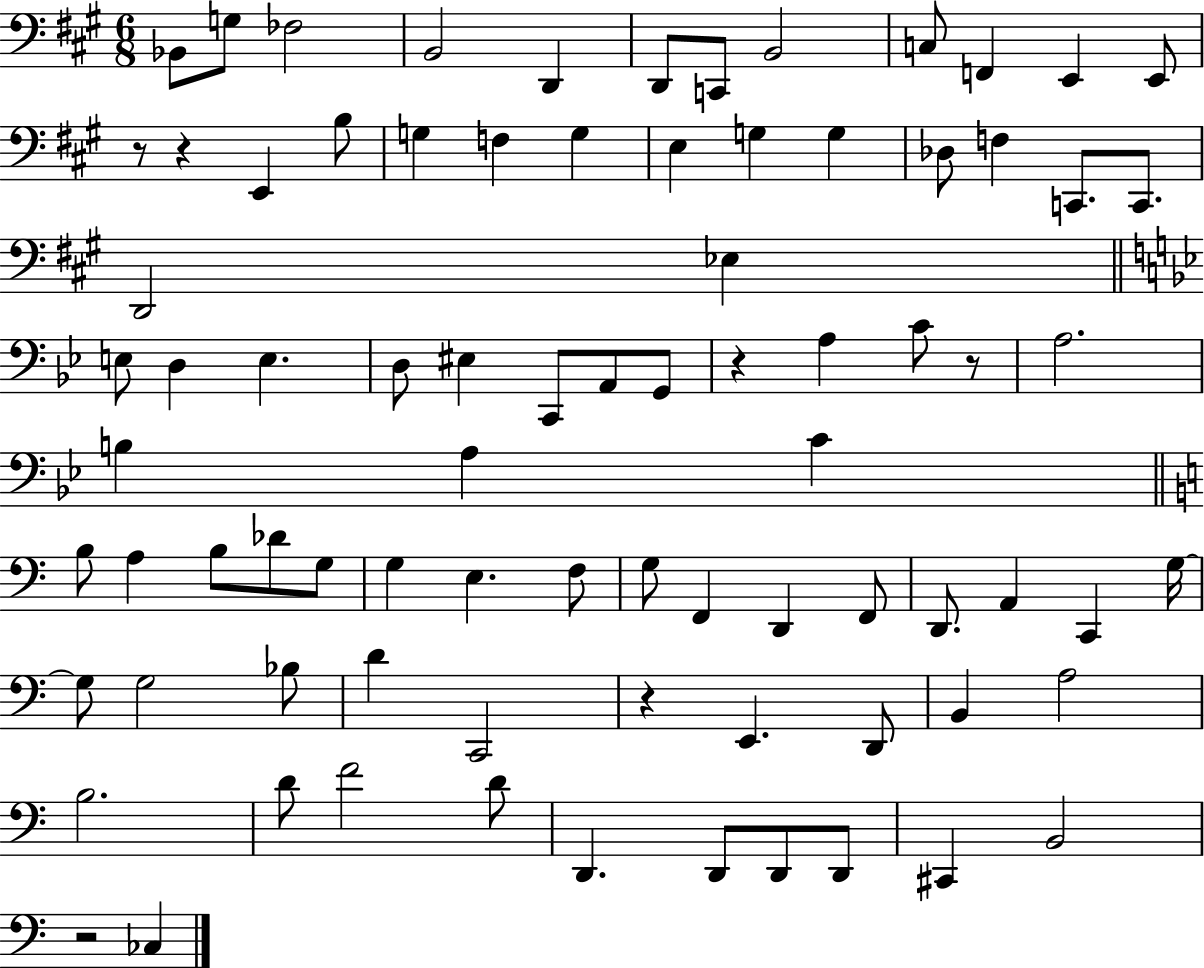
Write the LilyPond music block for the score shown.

{
  \clef bass
  \numericTimeSignature
  \time 6/8
  \key a \major
  bes,8 g8 fes2 | b,2 d,4 | d,8 c,8 b,2 | c8 f,4 e,4 e,8 | \break r8 r4 e,4 b8 | g4 f4 g4 | e4 g4 g4 | des8 f4 c,8. c,8. | \break d,2 ees4 | \bar "||" \break \key bes \major e8 d4 e4. | d8 eis4 c,8 a,8 g,8 | r4 a4 c'8 r8 | a2. | \break b4 a4 c'4 | \bar "||" \break \key c \major b8 a4 b8 des'8 g8 | g4 e4. f8 | g8 f,4 d,4 f,8 | d,8. a,4 c,4 g16~ | \break g8 g2 bes8 | d'4 c,2 | r4 e,4. d,8 | b,4 a2 | \break b2. | d'8 f'2 d'8 | d,4. d,8 d,8 d,8 | cis,4 b,2 | \break r2 ces4 | \bar "|."
}